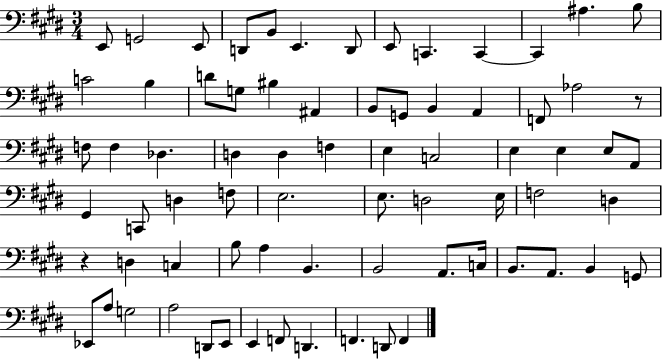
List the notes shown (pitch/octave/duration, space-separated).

E2/e G2/h E2/e D2/e B2/e E2/q. D2/e E2/e C2/q. C2/q C2/q A#3/q. B3/e C4/h B3/q D4/e G3/e B#3/q A#2/q B2/e G2/e B2/q A2/q F2/e Ab3/h R/e F3/e F3/q Db3/q. D3/q D3/q F3/q E3/q C3/h E3/q E3/q E3/e A2/e G#2/q C2/e D3/q F3/e E3/h. E3/e. D3/h E3/s F3/h D3/q R/q D3/q C3/q B3/e A3/q B2/q. B2/h A2/e. C3/s B2/e. A2/e. B2/q G2/e Eb2/e A3/e G3/h A3/h D2/e E2/e E2/q F2/e D2/q. F2/q. D2/e F2/q